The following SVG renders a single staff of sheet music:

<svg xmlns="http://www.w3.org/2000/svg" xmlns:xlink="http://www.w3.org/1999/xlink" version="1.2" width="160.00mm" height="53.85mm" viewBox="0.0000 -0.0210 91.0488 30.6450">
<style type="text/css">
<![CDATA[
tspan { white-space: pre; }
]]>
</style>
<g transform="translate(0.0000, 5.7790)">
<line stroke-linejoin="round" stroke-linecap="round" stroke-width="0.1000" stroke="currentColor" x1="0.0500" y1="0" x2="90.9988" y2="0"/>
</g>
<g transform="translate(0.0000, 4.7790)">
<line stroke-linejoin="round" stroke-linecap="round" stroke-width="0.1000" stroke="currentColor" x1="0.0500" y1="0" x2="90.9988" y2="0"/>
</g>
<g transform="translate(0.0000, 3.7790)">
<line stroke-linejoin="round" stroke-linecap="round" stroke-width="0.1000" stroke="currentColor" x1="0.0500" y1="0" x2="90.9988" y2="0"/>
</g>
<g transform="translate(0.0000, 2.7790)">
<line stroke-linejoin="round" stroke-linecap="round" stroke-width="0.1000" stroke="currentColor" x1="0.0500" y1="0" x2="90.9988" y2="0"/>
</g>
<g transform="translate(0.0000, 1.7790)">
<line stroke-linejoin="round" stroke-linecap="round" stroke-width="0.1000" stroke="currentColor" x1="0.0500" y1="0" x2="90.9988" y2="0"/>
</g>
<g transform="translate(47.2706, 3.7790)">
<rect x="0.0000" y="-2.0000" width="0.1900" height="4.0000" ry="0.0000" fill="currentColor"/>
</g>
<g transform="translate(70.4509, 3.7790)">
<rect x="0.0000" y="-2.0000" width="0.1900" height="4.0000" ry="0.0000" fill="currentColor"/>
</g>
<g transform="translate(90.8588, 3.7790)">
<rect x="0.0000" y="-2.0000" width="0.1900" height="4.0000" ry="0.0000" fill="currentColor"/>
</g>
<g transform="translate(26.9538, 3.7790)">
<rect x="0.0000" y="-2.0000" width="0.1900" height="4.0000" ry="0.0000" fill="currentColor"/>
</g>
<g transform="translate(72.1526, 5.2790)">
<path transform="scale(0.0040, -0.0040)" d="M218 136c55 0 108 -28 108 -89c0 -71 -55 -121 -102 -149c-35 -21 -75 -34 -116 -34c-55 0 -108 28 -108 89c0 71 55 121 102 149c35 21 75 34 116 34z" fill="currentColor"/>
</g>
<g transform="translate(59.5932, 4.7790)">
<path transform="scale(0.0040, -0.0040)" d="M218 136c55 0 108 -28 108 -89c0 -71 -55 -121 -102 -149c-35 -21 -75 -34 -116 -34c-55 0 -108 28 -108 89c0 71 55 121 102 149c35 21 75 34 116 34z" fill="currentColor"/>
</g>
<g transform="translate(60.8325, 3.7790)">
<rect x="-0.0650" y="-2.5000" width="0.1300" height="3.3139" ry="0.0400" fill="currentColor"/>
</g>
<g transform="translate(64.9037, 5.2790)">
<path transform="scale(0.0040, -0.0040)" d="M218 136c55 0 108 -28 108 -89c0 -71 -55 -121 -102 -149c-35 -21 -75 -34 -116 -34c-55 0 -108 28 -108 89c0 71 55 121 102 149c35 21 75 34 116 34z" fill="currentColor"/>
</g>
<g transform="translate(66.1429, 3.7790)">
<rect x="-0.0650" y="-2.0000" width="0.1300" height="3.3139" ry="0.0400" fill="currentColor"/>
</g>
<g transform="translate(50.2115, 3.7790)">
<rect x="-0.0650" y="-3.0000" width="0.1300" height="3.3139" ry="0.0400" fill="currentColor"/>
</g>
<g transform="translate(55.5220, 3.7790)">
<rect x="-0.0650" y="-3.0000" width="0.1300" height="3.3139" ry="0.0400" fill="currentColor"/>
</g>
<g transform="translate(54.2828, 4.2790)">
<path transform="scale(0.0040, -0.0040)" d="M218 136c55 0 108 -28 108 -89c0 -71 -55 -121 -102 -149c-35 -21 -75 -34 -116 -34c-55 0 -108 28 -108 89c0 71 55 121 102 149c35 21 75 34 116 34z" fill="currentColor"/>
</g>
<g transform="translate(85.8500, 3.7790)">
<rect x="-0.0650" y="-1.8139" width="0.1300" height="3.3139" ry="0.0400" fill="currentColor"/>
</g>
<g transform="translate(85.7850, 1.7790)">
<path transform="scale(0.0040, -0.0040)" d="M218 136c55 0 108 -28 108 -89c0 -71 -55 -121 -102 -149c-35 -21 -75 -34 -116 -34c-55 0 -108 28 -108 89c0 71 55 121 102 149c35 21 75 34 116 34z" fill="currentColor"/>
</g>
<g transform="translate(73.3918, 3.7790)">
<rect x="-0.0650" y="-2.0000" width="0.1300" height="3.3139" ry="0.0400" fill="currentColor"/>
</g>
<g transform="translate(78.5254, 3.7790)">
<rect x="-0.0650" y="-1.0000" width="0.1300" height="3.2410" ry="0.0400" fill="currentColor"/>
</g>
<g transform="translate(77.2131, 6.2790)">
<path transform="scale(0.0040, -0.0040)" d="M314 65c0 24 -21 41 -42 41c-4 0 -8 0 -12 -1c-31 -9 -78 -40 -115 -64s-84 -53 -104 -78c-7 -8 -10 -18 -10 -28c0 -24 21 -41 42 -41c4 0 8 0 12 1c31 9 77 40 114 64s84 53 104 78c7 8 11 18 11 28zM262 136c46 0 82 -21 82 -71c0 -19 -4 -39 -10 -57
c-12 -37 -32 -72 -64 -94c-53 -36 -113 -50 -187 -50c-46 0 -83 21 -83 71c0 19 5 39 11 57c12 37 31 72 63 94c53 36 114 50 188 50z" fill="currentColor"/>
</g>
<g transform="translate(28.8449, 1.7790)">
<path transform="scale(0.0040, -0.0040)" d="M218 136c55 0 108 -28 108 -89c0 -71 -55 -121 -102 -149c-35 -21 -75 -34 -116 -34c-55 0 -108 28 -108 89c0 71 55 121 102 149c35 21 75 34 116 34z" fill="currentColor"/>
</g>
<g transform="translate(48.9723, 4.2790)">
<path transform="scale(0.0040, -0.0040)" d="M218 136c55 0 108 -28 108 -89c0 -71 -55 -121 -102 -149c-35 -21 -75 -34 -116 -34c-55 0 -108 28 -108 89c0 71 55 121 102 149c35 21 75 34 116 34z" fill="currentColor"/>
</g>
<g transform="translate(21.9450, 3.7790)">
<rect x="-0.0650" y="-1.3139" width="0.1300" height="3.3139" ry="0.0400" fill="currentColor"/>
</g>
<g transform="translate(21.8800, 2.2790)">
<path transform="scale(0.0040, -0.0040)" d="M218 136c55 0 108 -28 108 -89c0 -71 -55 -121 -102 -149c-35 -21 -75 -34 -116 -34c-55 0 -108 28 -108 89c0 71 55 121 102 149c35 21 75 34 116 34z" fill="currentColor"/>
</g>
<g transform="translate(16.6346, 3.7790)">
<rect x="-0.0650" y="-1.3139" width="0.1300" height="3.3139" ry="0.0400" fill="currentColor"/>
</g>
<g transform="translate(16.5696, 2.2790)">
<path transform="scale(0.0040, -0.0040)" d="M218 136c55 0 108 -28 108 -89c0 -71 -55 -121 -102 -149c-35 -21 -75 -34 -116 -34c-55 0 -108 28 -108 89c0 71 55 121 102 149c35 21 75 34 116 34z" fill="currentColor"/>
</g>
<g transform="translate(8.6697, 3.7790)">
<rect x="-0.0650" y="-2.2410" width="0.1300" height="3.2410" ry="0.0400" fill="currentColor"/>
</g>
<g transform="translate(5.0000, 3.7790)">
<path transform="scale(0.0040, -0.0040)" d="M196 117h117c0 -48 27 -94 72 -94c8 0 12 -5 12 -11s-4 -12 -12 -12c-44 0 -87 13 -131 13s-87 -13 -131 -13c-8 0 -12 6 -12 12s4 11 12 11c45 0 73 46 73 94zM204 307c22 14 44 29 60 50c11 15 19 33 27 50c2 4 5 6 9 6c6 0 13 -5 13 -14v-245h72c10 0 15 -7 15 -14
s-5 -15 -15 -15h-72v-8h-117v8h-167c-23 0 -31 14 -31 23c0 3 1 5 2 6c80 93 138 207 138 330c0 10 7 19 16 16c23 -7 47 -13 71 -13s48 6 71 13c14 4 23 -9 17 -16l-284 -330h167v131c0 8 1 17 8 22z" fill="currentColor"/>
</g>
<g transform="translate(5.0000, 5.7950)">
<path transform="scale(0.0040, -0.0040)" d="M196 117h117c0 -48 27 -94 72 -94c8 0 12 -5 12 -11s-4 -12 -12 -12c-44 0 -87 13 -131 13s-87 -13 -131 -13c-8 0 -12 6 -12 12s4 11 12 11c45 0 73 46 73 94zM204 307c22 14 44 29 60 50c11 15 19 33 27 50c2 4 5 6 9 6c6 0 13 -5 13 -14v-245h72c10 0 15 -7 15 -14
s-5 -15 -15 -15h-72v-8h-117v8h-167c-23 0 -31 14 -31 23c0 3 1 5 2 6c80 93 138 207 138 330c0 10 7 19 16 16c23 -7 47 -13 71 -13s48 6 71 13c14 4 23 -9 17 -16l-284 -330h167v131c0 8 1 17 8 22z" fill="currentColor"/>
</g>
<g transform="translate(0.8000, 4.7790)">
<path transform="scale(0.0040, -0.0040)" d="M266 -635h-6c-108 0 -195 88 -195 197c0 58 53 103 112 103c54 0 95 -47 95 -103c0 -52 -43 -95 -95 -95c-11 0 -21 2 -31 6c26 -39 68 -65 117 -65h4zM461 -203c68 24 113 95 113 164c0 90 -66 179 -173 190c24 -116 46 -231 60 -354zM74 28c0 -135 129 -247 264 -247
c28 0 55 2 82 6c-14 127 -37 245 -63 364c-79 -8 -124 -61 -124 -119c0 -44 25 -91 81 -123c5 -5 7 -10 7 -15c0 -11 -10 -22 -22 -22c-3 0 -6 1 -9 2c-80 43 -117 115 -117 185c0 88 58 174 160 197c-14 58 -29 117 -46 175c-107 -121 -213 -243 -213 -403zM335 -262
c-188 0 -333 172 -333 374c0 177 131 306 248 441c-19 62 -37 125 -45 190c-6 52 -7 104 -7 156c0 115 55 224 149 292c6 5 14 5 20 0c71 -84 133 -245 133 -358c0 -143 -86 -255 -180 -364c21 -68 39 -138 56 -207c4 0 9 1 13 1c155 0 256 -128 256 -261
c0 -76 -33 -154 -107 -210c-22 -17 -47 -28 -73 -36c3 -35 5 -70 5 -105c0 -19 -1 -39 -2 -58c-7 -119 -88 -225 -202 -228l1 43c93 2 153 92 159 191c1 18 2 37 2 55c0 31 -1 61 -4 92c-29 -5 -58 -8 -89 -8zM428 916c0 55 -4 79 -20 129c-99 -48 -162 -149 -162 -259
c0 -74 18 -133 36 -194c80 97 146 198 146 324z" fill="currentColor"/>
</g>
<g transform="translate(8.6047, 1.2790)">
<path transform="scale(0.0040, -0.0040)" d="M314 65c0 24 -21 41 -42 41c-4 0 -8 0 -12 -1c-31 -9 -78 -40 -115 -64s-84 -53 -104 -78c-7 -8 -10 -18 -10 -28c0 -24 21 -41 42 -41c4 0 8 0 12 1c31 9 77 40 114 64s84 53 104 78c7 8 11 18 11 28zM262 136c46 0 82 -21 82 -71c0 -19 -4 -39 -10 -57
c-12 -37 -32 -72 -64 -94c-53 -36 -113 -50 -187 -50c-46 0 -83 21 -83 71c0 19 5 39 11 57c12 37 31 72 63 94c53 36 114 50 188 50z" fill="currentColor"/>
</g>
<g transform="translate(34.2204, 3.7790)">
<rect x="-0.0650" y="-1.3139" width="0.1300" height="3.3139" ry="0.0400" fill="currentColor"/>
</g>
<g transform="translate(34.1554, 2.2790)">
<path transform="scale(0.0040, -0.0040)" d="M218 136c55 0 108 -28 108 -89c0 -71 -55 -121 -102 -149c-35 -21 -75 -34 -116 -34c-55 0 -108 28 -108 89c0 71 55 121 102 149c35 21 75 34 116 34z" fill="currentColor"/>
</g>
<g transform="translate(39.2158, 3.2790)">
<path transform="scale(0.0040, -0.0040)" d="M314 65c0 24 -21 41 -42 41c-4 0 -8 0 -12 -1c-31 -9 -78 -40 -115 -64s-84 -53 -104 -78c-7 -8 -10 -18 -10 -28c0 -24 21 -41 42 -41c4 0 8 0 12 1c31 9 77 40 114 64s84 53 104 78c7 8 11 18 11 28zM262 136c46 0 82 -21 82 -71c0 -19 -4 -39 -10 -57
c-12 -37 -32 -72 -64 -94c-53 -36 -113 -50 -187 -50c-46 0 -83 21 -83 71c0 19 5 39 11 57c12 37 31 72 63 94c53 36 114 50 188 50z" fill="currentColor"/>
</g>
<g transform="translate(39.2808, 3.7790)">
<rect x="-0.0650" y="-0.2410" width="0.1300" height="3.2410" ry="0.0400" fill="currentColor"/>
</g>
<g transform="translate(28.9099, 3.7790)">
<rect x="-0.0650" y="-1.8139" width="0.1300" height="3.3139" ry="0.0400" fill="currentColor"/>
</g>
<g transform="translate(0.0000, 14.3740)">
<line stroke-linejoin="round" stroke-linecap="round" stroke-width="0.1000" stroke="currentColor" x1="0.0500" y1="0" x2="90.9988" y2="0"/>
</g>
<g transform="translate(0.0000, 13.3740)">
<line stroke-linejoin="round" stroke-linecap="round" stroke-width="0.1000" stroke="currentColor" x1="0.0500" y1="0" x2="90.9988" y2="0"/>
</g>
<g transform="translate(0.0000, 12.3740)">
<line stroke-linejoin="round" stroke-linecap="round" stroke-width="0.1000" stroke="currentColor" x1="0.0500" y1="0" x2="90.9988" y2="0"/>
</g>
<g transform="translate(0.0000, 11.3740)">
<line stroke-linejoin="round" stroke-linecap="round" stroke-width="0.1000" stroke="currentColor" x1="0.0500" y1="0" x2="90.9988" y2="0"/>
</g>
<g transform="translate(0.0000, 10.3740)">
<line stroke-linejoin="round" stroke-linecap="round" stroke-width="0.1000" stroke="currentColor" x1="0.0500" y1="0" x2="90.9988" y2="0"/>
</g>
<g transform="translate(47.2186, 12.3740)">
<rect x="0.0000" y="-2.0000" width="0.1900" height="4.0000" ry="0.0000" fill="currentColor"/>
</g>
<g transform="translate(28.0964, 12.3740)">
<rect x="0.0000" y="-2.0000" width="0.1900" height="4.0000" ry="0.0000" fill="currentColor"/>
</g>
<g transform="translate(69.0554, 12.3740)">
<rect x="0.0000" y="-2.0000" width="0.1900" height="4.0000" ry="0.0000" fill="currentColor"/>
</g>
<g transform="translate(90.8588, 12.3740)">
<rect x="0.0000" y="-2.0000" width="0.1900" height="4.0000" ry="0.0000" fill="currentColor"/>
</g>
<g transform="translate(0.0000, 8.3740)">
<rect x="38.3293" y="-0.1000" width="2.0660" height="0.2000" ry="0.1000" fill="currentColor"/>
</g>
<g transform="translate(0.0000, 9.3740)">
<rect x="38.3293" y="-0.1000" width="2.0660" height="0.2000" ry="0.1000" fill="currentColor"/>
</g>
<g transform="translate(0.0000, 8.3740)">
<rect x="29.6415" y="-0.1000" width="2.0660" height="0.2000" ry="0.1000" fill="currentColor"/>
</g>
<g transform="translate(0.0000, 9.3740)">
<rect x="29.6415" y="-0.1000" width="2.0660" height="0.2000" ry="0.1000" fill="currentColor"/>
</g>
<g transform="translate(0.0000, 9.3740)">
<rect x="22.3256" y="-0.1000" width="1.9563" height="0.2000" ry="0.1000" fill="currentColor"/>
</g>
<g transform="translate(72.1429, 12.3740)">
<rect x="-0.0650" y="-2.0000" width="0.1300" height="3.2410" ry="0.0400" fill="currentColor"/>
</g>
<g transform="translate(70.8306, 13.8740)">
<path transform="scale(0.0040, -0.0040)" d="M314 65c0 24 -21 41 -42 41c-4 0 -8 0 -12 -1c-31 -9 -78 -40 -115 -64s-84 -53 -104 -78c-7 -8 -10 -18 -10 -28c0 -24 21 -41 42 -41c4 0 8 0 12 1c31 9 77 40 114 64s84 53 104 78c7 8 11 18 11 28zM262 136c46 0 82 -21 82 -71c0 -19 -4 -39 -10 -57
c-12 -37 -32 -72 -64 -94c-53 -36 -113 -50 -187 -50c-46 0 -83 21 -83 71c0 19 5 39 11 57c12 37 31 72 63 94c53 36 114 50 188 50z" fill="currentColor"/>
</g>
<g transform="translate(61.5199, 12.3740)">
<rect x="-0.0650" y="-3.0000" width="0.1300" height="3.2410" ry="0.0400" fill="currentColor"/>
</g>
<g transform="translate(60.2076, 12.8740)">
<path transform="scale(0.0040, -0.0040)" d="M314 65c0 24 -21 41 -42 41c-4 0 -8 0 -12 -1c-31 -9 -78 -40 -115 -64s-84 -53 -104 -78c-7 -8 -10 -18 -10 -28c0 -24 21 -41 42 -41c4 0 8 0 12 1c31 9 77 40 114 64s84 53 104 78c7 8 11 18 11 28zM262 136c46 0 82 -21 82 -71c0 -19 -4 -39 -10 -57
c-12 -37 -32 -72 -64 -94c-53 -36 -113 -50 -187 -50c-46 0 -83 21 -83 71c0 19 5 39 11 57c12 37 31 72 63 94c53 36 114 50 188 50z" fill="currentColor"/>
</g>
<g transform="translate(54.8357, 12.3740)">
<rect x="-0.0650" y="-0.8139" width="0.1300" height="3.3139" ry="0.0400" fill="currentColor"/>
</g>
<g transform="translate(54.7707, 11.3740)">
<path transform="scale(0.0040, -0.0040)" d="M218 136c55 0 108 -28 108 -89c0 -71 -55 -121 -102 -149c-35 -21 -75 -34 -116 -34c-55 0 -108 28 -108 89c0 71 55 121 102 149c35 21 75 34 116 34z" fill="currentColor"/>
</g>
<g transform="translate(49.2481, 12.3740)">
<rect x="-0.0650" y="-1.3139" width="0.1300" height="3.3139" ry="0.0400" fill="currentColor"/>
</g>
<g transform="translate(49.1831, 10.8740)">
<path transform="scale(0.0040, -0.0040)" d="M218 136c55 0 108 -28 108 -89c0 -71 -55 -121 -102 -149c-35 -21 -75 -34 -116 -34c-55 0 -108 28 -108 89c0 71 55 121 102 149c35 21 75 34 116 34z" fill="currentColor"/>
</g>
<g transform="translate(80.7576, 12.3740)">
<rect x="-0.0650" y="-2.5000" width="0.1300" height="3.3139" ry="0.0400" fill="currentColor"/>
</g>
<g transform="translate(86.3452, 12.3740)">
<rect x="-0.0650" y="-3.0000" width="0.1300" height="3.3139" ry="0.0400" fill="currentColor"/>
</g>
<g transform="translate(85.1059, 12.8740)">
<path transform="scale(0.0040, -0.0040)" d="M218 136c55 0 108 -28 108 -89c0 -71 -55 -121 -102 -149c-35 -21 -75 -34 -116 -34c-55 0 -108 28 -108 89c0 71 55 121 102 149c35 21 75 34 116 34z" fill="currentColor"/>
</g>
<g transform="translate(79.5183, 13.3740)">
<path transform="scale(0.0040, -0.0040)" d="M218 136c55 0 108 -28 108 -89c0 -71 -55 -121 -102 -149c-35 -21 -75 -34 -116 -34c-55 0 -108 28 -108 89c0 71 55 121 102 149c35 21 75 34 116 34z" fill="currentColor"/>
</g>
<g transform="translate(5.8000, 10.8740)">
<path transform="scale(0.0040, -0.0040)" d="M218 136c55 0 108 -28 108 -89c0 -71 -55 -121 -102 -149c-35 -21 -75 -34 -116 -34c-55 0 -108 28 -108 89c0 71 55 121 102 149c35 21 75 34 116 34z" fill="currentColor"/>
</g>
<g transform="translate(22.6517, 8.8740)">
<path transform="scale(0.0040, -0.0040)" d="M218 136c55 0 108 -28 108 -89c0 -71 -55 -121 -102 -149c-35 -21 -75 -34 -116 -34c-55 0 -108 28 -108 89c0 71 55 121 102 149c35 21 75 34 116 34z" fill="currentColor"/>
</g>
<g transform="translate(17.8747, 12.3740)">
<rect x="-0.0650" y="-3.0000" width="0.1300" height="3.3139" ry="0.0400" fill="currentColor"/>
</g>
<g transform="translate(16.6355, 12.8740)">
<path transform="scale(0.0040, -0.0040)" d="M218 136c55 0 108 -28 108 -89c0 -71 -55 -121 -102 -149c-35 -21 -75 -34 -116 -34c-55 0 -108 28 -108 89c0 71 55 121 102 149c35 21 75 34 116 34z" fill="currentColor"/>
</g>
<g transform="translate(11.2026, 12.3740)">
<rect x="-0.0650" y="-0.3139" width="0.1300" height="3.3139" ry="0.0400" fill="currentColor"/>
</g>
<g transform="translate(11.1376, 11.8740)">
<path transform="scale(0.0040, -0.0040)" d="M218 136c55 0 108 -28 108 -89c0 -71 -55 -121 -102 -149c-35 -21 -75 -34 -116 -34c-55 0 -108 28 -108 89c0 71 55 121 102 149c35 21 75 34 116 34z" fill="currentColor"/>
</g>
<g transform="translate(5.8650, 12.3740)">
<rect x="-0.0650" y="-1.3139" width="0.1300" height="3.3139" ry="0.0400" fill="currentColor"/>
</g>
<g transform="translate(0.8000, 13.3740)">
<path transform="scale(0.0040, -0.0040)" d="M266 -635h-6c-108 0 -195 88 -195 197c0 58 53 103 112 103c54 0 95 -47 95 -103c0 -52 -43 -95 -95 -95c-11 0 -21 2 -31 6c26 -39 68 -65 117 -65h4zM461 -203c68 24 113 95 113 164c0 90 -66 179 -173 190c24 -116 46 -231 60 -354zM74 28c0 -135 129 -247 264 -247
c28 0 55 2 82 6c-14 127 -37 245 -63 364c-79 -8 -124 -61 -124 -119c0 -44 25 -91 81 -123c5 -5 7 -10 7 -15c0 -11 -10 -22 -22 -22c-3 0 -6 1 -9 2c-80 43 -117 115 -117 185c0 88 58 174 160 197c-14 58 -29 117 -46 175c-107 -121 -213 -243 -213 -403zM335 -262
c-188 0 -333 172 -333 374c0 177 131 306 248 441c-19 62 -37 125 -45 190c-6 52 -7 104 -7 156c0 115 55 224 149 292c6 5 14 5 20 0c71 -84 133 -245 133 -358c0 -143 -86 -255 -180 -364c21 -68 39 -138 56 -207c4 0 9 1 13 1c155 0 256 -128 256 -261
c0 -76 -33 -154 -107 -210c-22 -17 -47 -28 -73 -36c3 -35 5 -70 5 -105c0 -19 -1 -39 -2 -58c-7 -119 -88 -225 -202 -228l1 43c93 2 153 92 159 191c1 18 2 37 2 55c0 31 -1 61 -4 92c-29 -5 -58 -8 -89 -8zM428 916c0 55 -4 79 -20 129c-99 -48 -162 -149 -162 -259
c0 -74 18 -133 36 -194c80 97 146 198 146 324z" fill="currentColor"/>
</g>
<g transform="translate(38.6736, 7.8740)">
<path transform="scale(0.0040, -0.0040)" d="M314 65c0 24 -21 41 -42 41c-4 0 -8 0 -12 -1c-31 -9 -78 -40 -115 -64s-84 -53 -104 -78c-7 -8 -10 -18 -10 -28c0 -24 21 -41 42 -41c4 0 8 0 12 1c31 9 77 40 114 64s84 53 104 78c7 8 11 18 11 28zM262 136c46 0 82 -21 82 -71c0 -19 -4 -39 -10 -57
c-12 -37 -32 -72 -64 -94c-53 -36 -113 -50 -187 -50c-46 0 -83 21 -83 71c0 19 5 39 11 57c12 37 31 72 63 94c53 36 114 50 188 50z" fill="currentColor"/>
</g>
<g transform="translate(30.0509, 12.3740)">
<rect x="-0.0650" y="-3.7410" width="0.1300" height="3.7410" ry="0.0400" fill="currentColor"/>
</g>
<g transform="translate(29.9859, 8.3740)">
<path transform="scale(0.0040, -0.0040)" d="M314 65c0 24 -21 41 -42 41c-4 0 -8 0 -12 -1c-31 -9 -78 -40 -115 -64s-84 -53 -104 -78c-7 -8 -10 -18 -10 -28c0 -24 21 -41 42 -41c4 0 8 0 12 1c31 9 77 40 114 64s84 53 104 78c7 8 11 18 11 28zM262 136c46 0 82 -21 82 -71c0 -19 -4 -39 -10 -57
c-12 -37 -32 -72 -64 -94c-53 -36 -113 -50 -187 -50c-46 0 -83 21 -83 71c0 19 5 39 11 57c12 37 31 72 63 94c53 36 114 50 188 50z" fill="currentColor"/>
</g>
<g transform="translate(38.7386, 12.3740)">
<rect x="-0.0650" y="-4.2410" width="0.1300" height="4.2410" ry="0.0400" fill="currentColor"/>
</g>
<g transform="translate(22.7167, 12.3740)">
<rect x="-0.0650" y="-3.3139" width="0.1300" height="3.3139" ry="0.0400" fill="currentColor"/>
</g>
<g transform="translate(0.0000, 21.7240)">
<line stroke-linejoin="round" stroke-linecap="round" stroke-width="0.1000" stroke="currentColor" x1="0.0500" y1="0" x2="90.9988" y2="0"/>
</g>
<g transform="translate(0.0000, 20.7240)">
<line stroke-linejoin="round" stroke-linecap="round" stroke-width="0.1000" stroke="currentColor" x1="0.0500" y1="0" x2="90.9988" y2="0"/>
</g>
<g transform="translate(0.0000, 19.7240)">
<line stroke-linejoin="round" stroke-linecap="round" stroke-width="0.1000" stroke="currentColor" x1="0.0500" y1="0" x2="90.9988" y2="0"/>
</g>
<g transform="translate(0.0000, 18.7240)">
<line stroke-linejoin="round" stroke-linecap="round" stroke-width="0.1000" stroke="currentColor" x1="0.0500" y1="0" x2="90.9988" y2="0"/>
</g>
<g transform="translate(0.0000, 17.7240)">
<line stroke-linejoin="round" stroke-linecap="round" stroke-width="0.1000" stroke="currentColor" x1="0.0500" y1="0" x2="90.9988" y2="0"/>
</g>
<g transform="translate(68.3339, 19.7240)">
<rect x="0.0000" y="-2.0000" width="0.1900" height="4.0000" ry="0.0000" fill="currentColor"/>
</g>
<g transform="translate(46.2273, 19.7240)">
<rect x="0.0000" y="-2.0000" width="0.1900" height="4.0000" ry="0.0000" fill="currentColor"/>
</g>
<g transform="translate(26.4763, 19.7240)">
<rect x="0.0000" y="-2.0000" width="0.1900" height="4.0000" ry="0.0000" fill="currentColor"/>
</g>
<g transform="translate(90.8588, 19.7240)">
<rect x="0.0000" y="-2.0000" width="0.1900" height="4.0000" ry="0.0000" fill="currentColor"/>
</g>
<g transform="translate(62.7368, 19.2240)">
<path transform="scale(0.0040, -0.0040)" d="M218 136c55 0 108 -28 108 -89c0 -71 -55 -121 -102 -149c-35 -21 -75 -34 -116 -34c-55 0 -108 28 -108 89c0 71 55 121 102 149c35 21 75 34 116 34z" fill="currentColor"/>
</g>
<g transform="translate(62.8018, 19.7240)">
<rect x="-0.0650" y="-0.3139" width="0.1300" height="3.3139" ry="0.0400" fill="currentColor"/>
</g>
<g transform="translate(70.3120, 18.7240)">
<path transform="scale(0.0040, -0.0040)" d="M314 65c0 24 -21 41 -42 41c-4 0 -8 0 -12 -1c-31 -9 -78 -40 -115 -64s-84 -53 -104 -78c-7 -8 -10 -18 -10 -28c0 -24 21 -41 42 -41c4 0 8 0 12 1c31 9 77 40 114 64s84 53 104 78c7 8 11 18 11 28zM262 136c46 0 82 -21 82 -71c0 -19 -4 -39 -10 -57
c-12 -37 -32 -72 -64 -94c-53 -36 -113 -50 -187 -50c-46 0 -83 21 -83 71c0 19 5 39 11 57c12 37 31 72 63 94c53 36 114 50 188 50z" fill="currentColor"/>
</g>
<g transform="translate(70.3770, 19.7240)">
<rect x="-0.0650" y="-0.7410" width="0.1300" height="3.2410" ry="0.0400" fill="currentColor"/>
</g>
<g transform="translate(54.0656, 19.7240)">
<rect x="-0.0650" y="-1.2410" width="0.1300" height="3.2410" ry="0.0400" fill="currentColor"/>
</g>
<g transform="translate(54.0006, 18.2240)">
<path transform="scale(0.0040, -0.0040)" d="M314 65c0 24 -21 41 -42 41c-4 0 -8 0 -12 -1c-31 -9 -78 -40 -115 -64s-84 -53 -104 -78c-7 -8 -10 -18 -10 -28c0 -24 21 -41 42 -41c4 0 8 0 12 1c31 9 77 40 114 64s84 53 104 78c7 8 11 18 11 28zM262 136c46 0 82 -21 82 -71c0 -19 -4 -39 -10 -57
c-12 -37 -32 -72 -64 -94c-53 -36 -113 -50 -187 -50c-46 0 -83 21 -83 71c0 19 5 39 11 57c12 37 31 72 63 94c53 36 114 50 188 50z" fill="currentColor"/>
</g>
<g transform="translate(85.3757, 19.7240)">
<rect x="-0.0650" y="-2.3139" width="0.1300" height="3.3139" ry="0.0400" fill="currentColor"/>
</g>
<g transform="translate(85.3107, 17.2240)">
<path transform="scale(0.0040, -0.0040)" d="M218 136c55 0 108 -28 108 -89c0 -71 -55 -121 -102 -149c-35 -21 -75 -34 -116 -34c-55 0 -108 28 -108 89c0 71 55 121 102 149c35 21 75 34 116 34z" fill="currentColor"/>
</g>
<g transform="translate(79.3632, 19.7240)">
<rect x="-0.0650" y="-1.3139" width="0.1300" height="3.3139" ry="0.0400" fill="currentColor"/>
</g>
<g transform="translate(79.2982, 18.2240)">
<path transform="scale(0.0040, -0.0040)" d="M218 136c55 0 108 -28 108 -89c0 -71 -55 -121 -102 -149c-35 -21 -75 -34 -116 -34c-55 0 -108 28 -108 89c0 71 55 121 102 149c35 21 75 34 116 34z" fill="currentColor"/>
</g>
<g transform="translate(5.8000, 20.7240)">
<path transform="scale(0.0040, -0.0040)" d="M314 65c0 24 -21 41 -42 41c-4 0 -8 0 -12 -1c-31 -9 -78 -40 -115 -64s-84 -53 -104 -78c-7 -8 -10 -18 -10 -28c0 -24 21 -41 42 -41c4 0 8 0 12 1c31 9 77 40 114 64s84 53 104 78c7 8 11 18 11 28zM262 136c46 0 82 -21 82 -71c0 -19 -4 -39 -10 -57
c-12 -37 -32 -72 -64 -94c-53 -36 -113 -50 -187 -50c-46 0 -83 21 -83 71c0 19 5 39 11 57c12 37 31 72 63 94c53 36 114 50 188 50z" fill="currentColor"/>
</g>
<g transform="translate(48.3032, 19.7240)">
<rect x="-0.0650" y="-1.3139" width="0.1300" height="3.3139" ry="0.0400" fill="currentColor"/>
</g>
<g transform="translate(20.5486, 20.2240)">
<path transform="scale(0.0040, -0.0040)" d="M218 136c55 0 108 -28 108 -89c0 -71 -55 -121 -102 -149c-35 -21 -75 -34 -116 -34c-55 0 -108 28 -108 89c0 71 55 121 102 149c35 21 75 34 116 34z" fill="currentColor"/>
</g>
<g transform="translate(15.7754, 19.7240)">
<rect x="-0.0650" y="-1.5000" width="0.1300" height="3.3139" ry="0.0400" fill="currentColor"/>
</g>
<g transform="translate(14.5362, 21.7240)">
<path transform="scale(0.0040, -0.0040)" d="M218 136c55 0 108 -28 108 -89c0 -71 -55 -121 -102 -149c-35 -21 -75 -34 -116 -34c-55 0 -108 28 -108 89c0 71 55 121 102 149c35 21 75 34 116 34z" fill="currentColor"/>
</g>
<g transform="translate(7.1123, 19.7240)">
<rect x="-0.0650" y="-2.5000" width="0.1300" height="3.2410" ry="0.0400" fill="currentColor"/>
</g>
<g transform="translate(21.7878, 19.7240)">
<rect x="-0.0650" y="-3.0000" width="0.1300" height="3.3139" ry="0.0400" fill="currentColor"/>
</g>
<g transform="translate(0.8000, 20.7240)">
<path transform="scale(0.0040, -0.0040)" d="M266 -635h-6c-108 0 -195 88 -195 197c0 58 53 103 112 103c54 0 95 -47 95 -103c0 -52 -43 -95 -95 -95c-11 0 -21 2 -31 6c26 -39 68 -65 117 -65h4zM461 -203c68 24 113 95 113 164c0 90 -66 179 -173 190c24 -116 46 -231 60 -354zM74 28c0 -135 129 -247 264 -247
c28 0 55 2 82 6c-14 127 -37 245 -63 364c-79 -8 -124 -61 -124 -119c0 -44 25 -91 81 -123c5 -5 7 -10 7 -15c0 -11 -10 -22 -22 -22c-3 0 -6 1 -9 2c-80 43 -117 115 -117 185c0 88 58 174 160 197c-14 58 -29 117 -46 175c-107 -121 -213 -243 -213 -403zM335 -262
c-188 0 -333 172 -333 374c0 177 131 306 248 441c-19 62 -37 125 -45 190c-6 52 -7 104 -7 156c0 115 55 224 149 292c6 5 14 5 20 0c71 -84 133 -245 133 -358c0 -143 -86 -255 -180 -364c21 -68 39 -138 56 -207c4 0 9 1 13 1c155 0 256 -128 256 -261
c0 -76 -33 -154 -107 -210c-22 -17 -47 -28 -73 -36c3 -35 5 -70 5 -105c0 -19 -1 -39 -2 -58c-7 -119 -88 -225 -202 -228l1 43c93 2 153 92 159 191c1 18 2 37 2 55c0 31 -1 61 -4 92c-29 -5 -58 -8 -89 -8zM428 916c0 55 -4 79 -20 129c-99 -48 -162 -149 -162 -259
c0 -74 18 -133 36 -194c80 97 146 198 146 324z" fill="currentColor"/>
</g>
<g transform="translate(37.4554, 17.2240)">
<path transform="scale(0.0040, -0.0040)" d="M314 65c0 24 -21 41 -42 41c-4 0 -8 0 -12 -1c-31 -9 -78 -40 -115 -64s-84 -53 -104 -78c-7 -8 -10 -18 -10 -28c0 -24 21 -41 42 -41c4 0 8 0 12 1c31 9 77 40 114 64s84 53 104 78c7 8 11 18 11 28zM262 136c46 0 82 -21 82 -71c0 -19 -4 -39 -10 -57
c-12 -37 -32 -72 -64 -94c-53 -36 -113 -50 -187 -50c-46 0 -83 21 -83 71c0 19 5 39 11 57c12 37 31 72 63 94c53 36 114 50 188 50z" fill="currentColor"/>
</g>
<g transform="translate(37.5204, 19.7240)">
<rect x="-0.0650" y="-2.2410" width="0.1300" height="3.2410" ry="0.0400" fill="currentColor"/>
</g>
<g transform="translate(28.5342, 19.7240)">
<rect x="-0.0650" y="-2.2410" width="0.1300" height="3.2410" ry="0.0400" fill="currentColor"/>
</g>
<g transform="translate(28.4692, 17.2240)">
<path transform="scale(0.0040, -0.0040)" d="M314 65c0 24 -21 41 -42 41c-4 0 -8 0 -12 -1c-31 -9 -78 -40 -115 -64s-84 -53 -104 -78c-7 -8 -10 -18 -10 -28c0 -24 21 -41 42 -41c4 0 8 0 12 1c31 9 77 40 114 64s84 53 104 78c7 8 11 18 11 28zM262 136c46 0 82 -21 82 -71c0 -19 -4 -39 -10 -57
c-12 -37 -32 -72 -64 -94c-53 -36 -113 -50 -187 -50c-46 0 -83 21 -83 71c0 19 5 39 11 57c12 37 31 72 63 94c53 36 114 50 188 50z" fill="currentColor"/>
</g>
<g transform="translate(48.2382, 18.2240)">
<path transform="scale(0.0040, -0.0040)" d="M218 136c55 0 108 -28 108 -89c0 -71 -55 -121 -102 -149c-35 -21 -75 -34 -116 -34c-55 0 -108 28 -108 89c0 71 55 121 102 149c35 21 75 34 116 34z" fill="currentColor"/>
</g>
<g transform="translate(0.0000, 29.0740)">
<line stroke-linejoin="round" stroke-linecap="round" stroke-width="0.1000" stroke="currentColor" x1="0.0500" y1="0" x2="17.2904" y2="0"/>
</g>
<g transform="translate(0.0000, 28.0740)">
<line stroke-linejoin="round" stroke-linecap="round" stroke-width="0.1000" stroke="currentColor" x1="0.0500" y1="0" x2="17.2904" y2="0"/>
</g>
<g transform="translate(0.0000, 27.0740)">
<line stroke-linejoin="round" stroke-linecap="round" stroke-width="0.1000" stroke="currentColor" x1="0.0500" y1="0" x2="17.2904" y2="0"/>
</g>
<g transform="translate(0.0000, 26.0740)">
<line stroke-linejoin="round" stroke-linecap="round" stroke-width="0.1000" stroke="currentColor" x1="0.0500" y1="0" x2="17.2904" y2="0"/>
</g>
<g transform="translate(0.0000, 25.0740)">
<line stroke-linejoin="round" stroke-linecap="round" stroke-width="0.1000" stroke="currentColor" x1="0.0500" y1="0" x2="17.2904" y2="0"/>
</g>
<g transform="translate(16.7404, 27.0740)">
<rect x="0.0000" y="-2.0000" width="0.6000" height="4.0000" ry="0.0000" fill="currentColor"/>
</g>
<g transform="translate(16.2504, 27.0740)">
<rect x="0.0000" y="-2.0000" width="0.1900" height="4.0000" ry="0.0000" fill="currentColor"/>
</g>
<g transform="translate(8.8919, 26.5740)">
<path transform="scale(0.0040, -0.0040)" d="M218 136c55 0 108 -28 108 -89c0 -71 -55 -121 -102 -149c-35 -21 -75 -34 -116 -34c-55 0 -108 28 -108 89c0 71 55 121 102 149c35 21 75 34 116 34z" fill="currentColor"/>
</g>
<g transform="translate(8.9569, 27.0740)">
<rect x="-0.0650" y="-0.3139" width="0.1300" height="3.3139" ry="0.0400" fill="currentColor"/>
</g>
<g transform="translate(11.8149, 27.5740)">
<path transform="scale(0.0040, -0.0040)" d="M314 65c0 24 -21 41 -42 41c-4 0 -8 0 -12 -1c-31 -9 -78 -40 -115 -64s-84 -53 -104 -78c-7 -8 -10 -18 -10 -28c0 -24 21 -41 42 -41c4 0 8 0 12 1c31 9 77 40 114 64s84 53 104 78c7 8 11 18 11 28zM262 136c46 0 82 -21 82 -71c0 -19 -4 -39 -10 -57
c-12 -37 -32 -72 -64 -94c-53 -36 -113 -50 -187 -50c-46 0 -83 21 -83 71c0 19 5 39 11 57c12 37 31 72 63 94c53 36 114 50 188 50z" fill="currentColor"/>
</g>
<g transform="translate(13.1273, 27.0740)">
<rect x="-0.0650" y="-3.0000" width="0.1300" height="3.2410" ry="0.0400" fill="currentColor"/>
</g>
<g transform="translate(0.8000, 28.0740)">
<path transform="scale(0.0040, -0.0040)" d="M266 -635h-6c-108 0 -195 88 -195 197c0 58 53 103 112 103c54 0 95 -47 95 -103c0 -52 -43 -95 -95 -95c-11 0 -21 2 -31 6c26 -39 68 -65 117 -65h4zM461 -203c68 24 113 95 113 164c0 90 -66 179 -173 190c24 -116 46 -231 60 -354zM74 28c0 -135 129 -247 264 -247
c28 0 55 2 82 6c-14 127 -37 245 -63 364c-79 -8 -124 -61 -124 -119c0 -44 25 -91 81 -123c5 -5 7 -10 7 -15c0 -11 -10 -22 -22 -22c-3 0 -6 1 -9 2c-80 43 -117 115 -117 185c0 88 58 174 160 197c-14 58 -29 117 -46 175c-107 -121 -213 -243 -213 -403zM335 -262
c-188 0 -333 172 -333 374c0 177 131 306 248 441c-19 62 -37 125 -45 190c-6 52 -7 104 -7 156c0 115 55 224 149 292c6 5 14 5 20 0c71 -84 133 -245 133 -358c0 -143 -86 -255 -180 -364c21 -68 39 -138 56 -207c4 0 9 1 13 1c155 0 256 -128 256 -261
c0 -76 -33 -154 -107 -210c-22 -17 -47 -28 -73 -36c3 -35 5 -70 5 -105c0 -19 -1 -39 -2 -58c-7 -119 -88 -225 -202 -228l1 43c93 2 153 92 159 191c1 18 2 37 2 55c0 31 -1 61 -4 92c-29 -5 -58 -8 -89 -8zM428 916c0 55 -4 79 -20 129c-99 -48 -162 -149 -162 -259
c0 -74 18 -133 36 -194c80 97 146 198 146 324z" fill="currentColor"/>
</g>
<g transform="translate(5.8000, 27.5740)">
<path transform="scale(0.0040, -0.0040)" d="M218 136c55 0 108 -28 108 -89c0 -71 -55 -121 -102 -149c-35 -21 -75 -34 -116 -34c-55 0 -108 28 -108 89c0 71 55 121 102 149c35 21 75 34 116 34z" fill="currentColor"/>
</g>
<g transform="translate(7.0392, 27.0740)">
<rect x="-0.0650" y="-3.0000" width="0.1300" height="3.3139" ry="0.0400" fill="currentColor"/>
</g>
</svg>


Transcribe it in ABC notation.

X:1
T:
M:4/4
L:1/8
K:C
g4 e2 e2 | f2 e2 c4 | A2 A2 G2 F2 | F2 D4 f2 |
e2 c2 A2 b2 | c'4 d'4 | e2 d2 A4 | F4 G2 A2 |
G4 E2 A2 | g4 g4 | e2 e4 c2 | d4 e2 g2 |
A2 c2 A4 |]